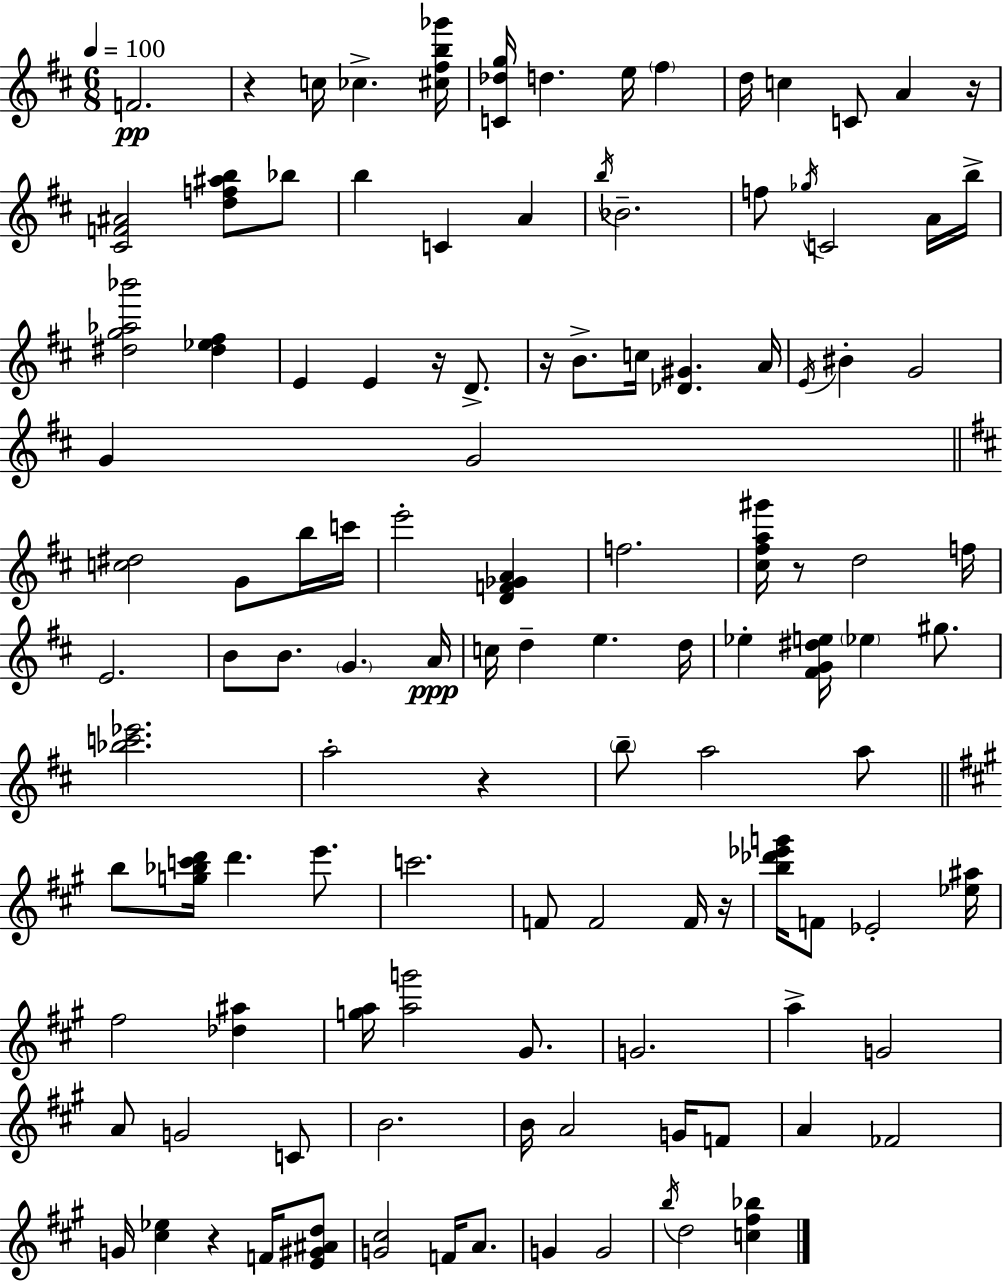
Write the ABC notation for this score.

X:1
T:
M:6/8
L:1/8
Q:1/4=100
K:D
!pp!=F6 | z2 =c/2 !accent!_c3 [^cfb_g']/2 | [=C_dg]/2 =d3 e/2 f2 | d/2 =c2 =C A2 z/2 |
[C=F^A]4 [d=f^ab] _b | b2 =C2 A2 | {/b/2} !tenuto!_B6 | =f {/_g/2} =C4 A/2 !accent!b/2 |
[^dg_a_b']4 [^d_ef]2 | E2 E2 z/2 !accent!D3/2 | z/2 !accent!B3/2 =c/2 [_D^G]3 A/2 | {/E/2} .^B2 G4 |
G2 G4 ||
K:Bm
[=c^d]4 G b/2 =c'/2 | .e'4 [D=F_GA]2 | =f6 | [cfa^g']/2 z d4 =f/2 |
E6 | B B3/2 G3 !ppp!A/2 | =c/2 !tenuto!d2 e3 d/2 | ._e2 [FG^d=e]/2 _e2 ^g3/2 |
[_b=c'_e']6 | .a4 z2 | !tenuto!b a4 a ||
K:A
b [=g_b=c'd']/2 d'3 e'3/2 | =c'6 | =F =F4 =F/2 z/2 | [b_d'_e'=g']/2 =F ._E4 [_e^a]/2 |
f4 [_d^a]2 | [=ga]/2 [a=g']4 ^G3/2 | =G6 | !accent!a2 =G4 |
A =G4 =C | B6 | B/2 A4 =G/2 =F | A2 _F4 |
=G/2 [c_e]2 z2 =F/2 [=E^G^Ad] | [=Gc]4 =F/2 A3/2 | =G2 =G4 | {/b/2} d4 [=cf_b]2 |]